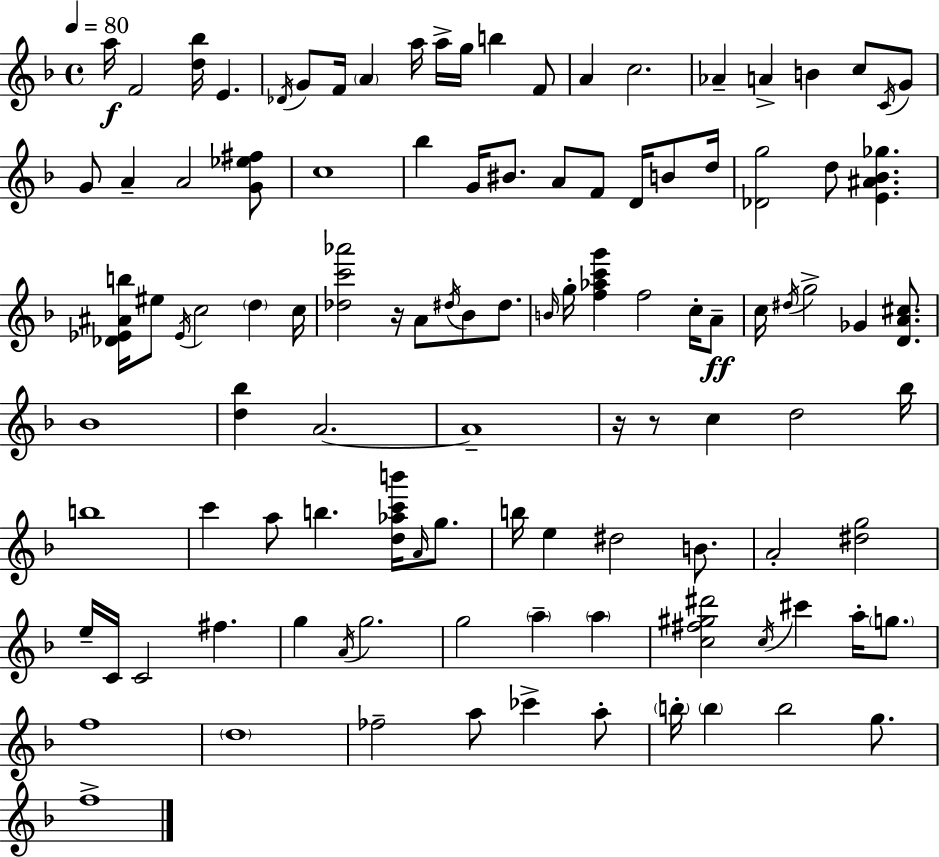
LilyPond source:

{
  \clef treble
  \time 4/4
  \defaultTimeSignature
  \key d \minor
  \tempo 4 = 80
  a''16\f f'2 <d'' bes''>16 e'4. | \acciaccatura { des'16 } g'8 f'16 \parenthesize a'4 a''16 a''16-> g''16 b''4 f'8 | a'4 c''2. | aes'4-- a'4-> b'4 c''8 \acciaccatura { c'16 } g'8 | \break g'8 a'4-- a'2 <g' ees'' fis''>8 | c''1 | bes''4 g'16 bis'8. a'8 f'8 d'16 b'8 d''16 | <des' g''>2 d''8 <e' ais' bes' ges''>4. | \break <des' ees' ais' b''>16 eis''8 \acciaccatura { ees'16 } c''2 \parenthesize d''4 c''16 | <des'' c''' aes'''>2 r16 a'8 \acciaccatura { dis''16 } bes'8 dis''8. | \grace { b'16 } g''16-. <f'' aes'' c''' g'''>4 f''2 c''16-. a'8--\ff | c''16 \acciaccatura { dis''16 } g''2-> ges'4 <d' a' cis''>8. | \break bes'1 | <d'' bes''>4 a'2.~ | a'1-- | r16 r8 c''4 d''2 bes''16 | \break b''1 | c'''4 a''8 b''4. <d'' aes'' c''' b'''>16 \grace { a'16 } g''8. | b''16 e''4 dis''2 b'8. | a'2-. <dis'' g''>2 | \break e''16-- c'16 c'2 fis''4. | g''4 \acciaccatura { a'16 } g''2. | g''2 \parenthesize a''4-- \parenthesize a''4 | <c'' fis'' gis'' dis'''>2 \acciaccatura { c''16 } cis'''4 a''16-. \parenthesize g''8. | \break f''1 | \parenthesize d''1 | fes''2-- a''8 ces'''4-> a''8-. | \parenthesize b''16-. \parenthesize b''4 b''2 g''8. | \break f''1-> | \bar "|."
}